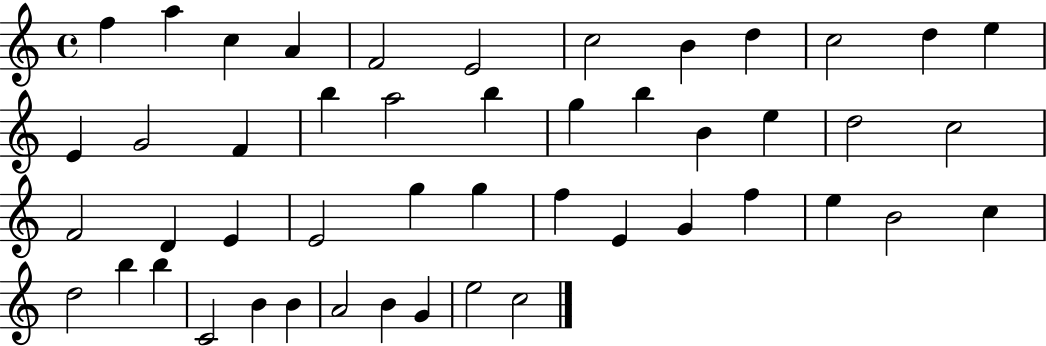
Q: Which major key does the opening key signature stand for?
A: C major